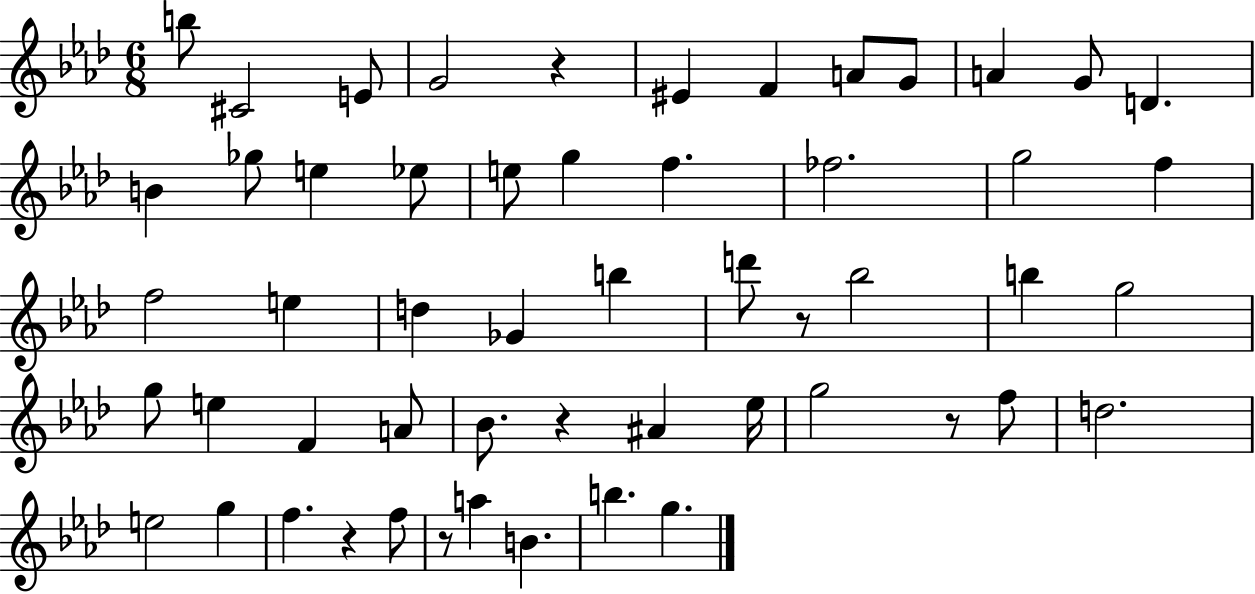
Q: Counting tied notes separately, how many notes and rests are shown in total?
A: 54